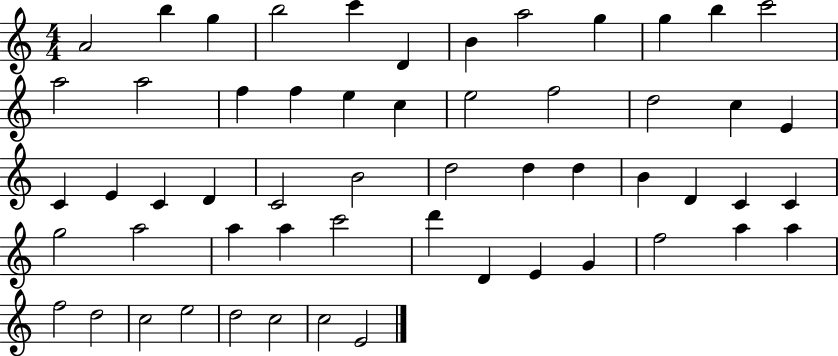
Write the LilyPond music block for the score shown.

{
  \clef treble
  \numericTimeSignature
  \time 4/4
  \key c \major
  a'2 b''4 g''4 | b''2 c'''4 d'4 | b'4 a''2 g''4 | g''4 b''4 c'''2 | \break a''2 a''2 | f''4 f''4 e''4 c''4 | e''2 f''2 | d''2 c''4 e'4 | \break c'4 e'4 c'4 d'4 | c'2 b'2 | d''2 d''4 d''4 | b'4 d'4 c'4 c'4 | \break g''2 a''2 | a''4 a''4 c'''2 | d'''4 d'4 e'4 g'4 | f''2 a''4 a''4 | \break f''2 d''2 | c''2 e''2 | d''2 c''2 | c''2 e'2 | \break \bar "|."
}